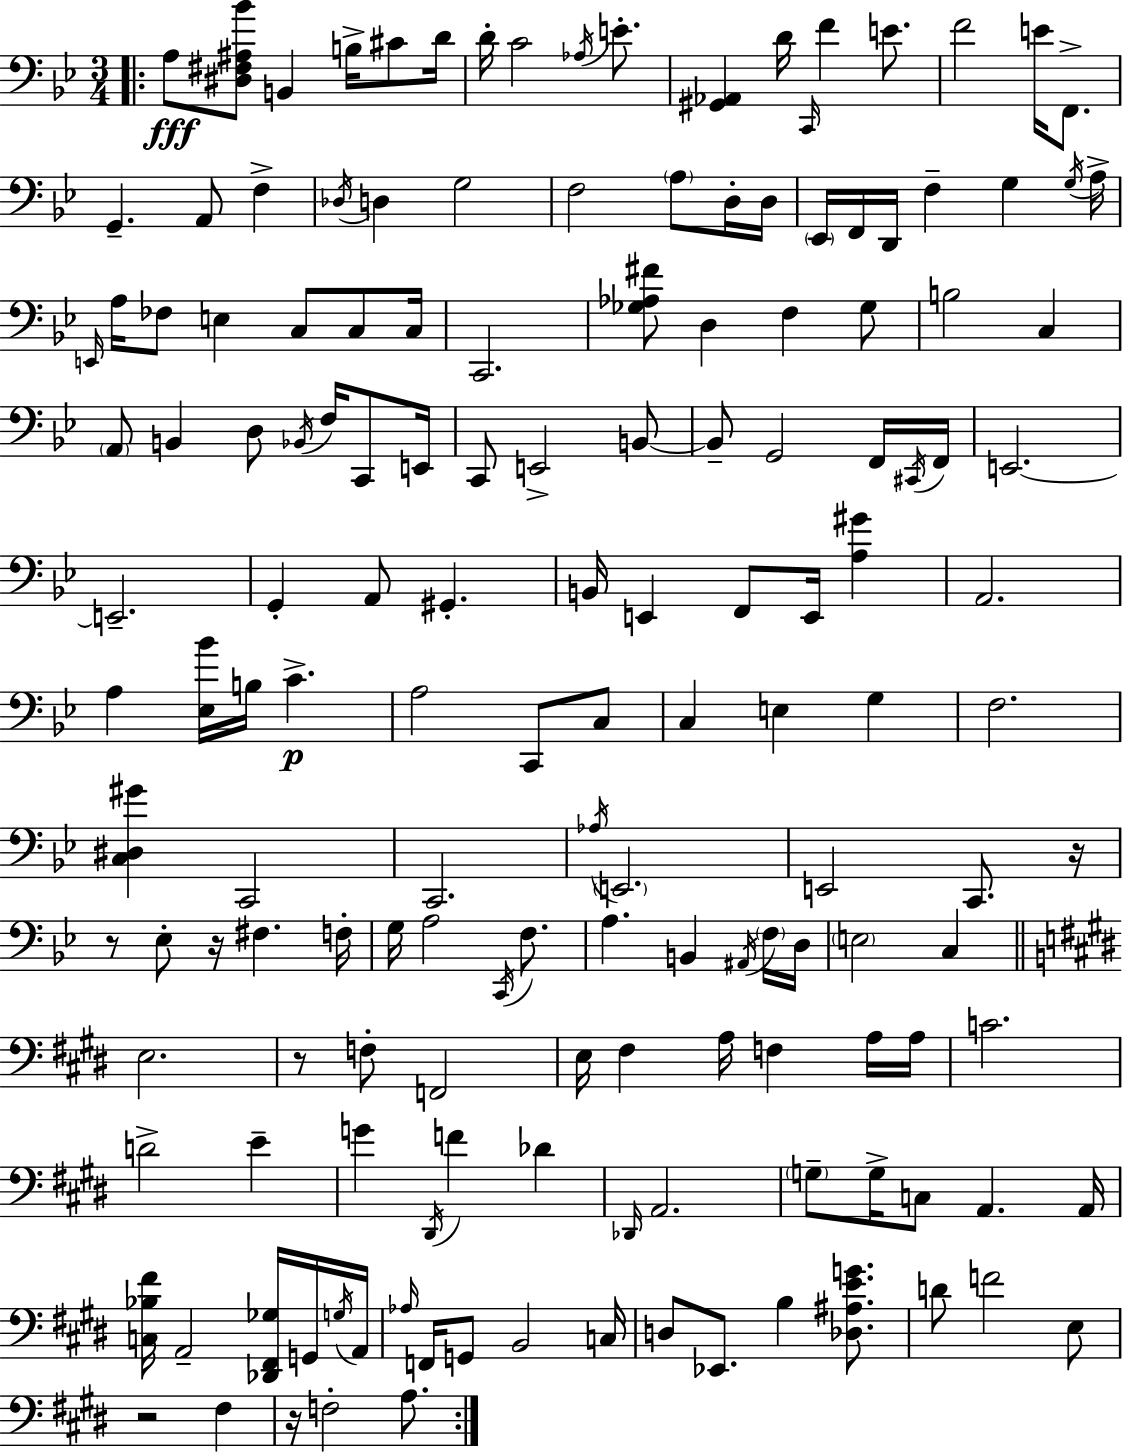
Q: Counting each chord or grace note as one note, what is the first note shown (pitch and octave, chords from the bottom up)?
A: A3